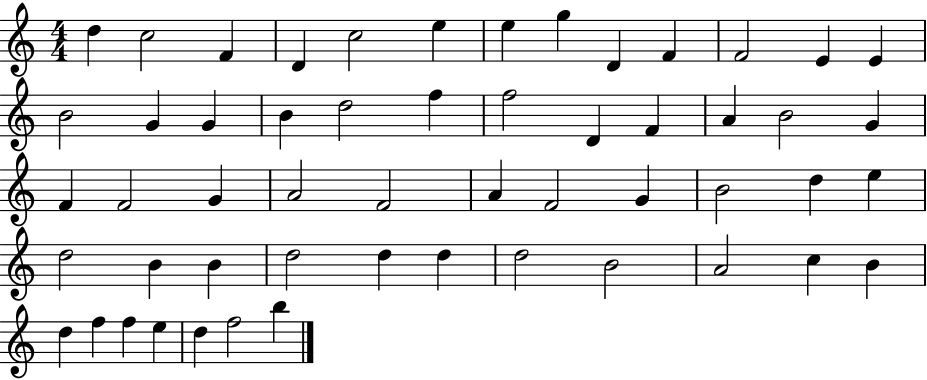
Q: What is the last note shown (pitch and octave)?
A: B5